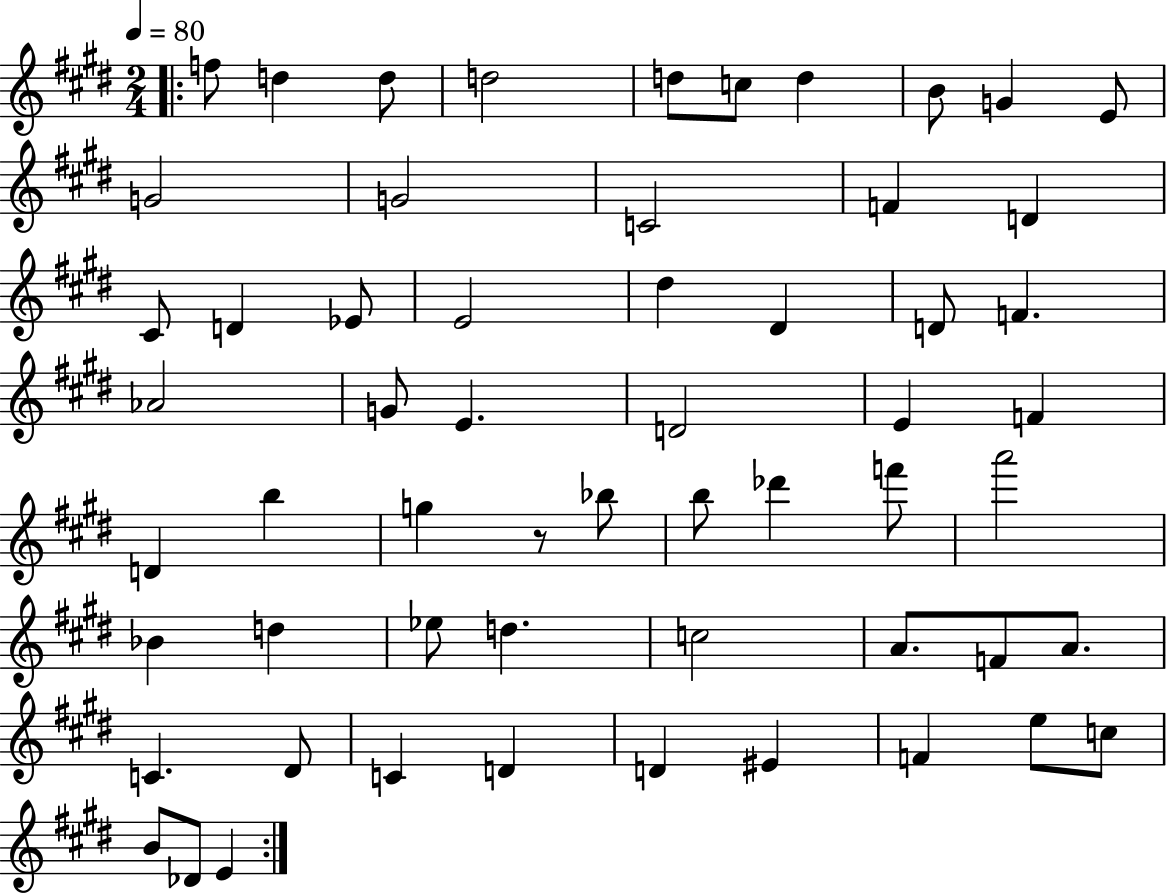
F5/e D5/q D5/e D5/h D5/e C5/e D5/q B4/e G4/q E4/e G4/h G4/h C4/h F4/q D4/q C#4/e D4/q Eb4/e E4/h D#5/q D#4/q D4/e F4/q. Ab4/h G4/e E4/q. D4/h E4/q F4/q D4/q B5/q G5/q R/e Bb5/e B5/e Db6/q F6/e A6/h Bb4/q D5/q Eb5/e D5/q. C5/h A4/e. F4/e A4/e. C4/q. D#4/e C4/q D4/q D4/q E#4/q F4/q E5/e C5/e B4/e Db4/e E4/q